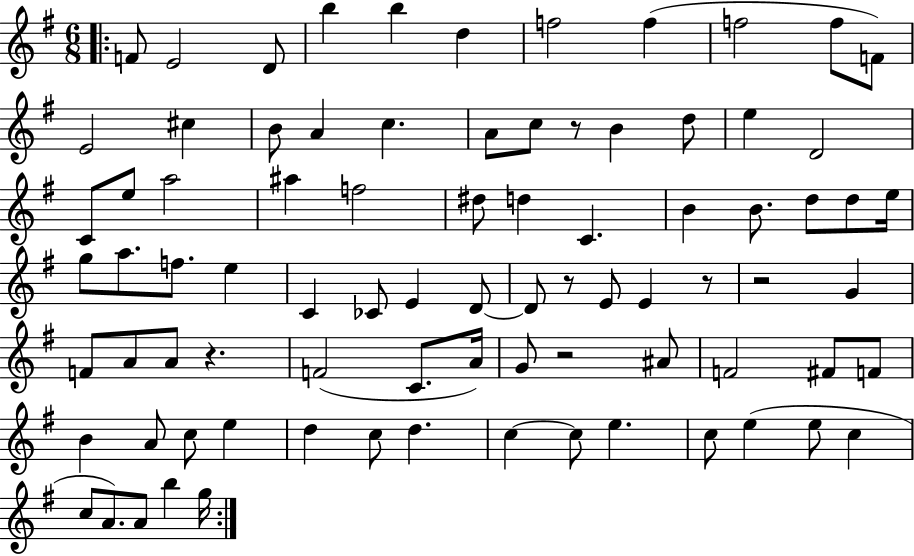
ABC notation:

X:1
T:
M:6/8
L:1/8
K:G
|: =F E4 D | b2 b2 d2 | =f4 (=f2 | =f4 =f =F) |
E4 ^c2 | B A2 c3 | A c z B2 d | e2 D4 |
C e a4 | ^a2 =f4 | ^d =d2 C3 | B2 B3/2 d d e/2 |
g a3/2 =f3/2 e2 | C2 _C E2 D- | D z E E2 z | z4 G2 |
=F A A z3 | (=F4 C3/2 A/2) | G z4 ^A | =F4 ^F =F |
B2 A c e2 | d2 c d3 | c2- c e3 | c (e2 e c2 |
c A3/2) A b2 g/2 :|